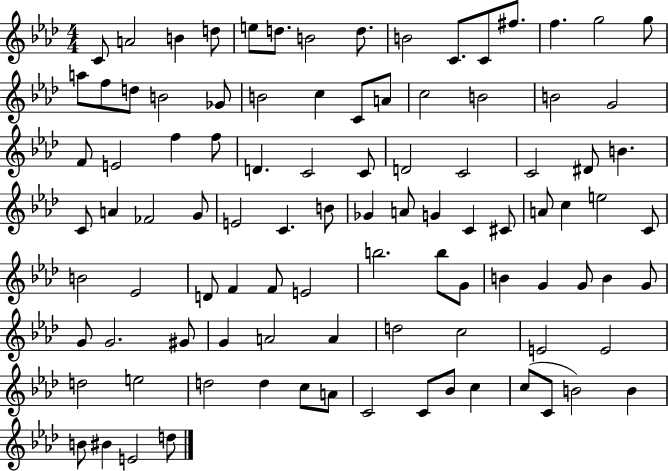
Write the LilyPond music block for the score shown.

{
  \clef treble
  \numericTimeSignature
  \time 4/4
  \key aes \major
  c'8 a'2 b'4 d''8 | e''8 d''8. b'2 d''8. | b'2 c'8. c'8 fis''8. | f''4. g''2 g''8 | \break a''8 f''8 d''8 b'2 ges'8 | b'2 c''4 c'8 a'8 | c''2 b'2 | b'2 g'2 | \break f'8 e'2 f''4 f''8 | d'4. c'2 c'8 | d'2 c'2 | c'2 dis'8 b'4. | \break c'8 a'4 fes'2 g'8 | e'2 c'4. b'8 | ges'4 a'8 g'4 c'4 cis'8 | a'8 c''4 e''2 c'8 | \break b'2 ees'2 | d'8 f'4 f'8 e'2 | b''2. b''8 g'8 | b'4 g'4 g'8 b'4 g'8 | \break g'8 g'2. gis'8 | g'4 a'2 a'4 | d''2 c''2 | e'2 e'2 | \break d''2 e''2 | d''2 d''4 c''8 a'8 | c'2 c'8 bes'8 c''4 | c''8( c'8 b'2) b'4 | \break b'8 bis'4 e'2 d''8 | \bar "|."
}